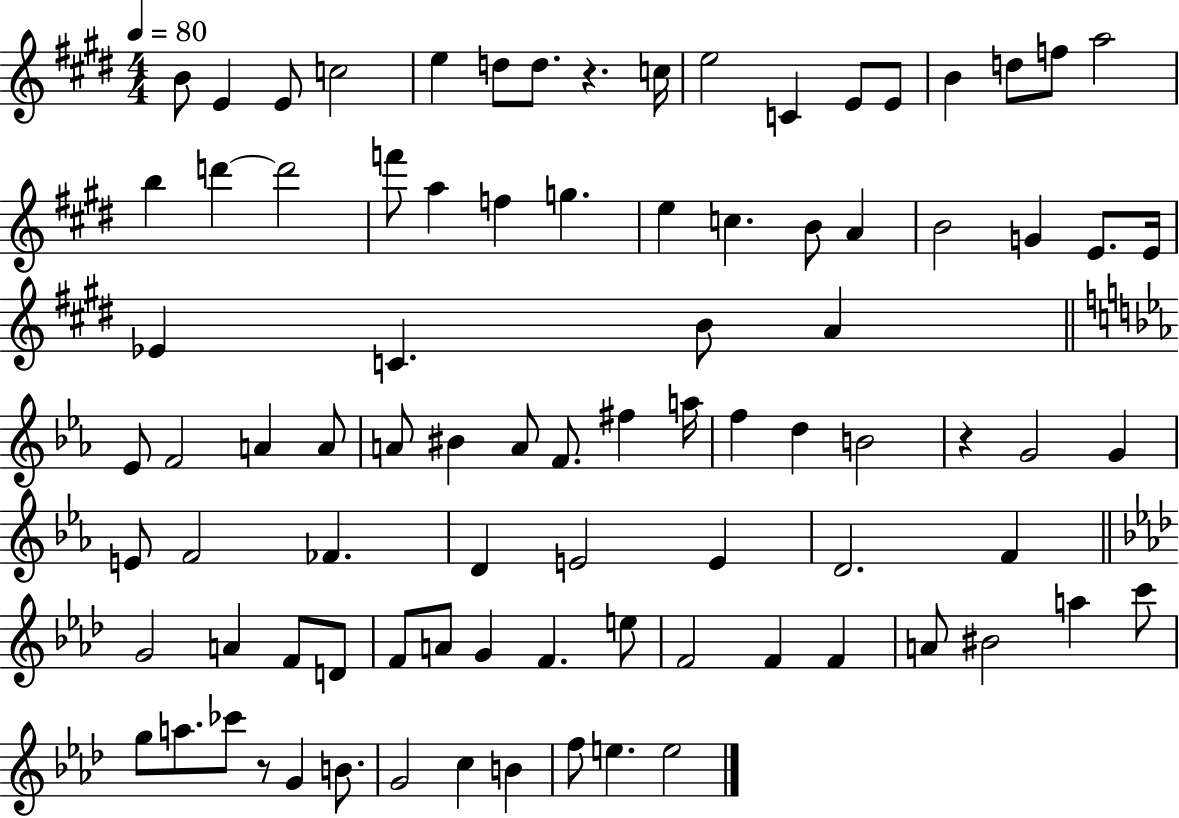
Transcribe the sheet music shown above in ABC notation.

X:1
T:
M:4/4
L:1/8
Q:1/4=80
K:E
B E2 E =c4 | e2 =d =d3/2 z3 =c/2 | e4 =C2 E E | B2 =d =f a4 |
b2 =d'2- =d'4 | =f' a2 =f2 =g3 | e2 =c3 B A2 | B4 =G2 E3/2 E/2 |
_E2 =C3 B A2 ||
K:Eb
E F4 =A2 =A | =A ^B2 =A F3/2 ^f2 =a/2 | f2 d2 =B4 | z2 G4 G2 |
=E F4 _F3 | D2 =E4 =E2 | D6 F2 ||
K:Fm
G4 =A2 F =D | F =A G2 F3 =e | F4 F2 F2 | =A ^B4 =a2 c' |
g =a3/2 _c' z G2 =B3/2 | G4 c2 =B2 | f =e3 =e4 |]